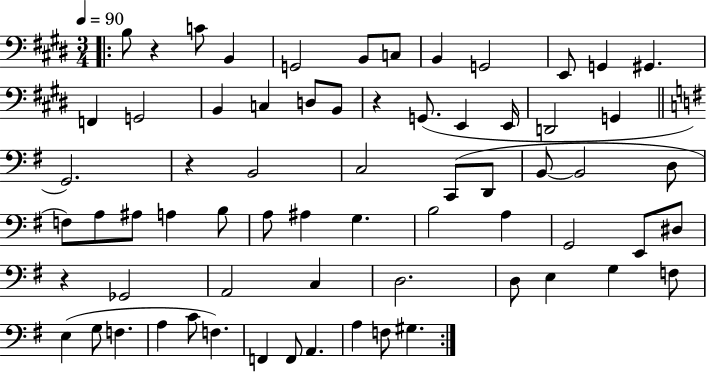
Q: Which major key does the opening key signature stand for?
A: E major